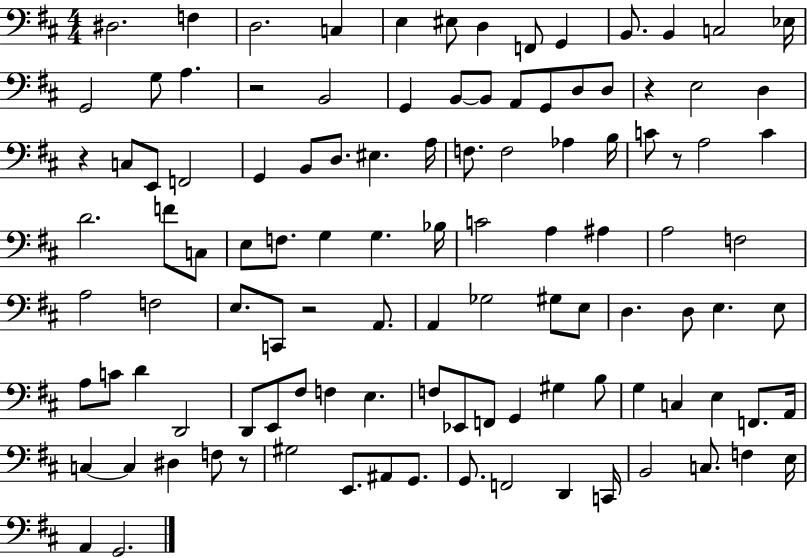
{
  \clef bass
  \numericTimeSignature
  \time 4/4
  \key d \major
  dis2. f4 | d2. c4 | e4 eis8 d4 f,8 g,4 | b,8. b,4 c2 ees16 | \break g,2 g8 a4. | r2 b,2 | g,4 b,8~ b,8 a,8 g,8 d8 d8 | r4 e2 d4 | \break r4 c8 e,8 f,2 | g,4 b,8 d8. eis4. a16 | f8. f2 aes4 b16 | c'8 r8 a2 c'4 | \break d'2. f'8 c8 | e8 f8. g4 g4. bes16 | c'2 a4 ais4 | a2 f2 | \break a2 f2 | e8. c,8 r2 a,8. | a,4 ges2 gis8 e8 | d4. d8 e4. e8 | \break a8 c'8 d'4 d,2 | d,8 e,8 fis8 f4 e4. | f8 ees,8 f,8 g,4 gis4 b8 | g4 c4 e4 f,8. a,16 | \break c4~ c4 dis4 f8 r8 | gis2 e,8. ais,8 g,8. | g,8. f,2 d,4 c,16 | b,2 c8. f4 e16 | \break a,4 g,2. | \bar "|."
}